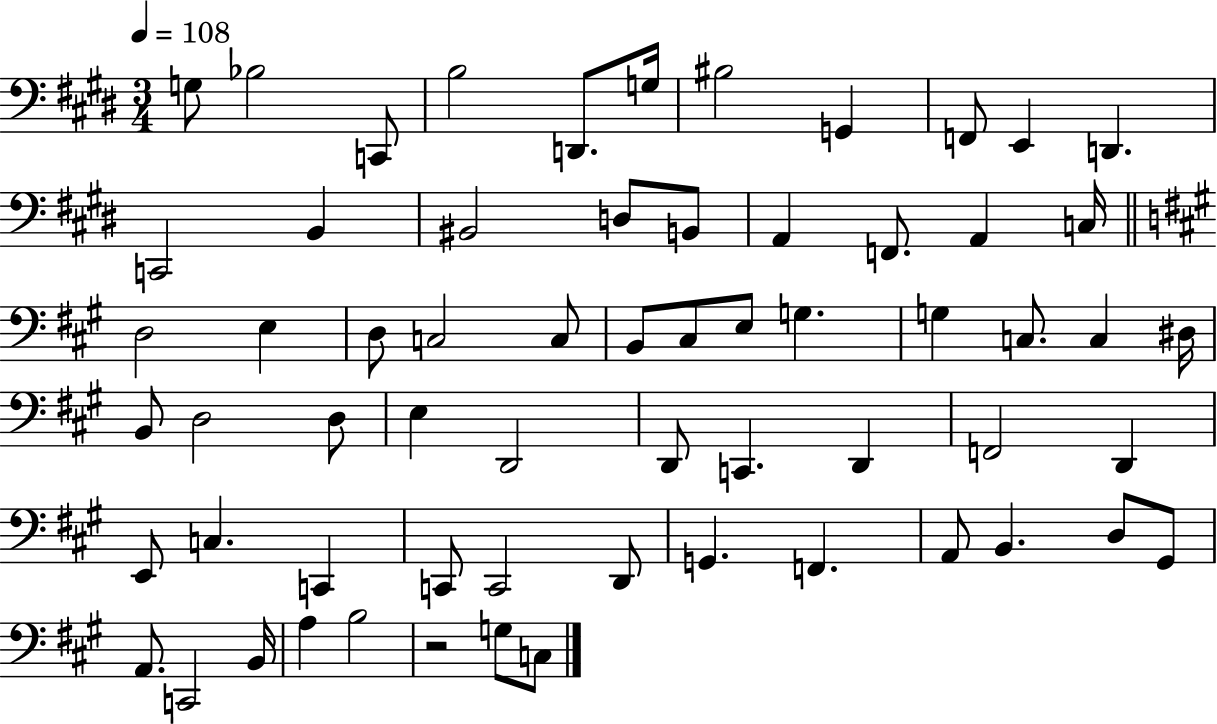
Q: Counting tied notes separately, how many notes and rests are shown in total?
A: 63